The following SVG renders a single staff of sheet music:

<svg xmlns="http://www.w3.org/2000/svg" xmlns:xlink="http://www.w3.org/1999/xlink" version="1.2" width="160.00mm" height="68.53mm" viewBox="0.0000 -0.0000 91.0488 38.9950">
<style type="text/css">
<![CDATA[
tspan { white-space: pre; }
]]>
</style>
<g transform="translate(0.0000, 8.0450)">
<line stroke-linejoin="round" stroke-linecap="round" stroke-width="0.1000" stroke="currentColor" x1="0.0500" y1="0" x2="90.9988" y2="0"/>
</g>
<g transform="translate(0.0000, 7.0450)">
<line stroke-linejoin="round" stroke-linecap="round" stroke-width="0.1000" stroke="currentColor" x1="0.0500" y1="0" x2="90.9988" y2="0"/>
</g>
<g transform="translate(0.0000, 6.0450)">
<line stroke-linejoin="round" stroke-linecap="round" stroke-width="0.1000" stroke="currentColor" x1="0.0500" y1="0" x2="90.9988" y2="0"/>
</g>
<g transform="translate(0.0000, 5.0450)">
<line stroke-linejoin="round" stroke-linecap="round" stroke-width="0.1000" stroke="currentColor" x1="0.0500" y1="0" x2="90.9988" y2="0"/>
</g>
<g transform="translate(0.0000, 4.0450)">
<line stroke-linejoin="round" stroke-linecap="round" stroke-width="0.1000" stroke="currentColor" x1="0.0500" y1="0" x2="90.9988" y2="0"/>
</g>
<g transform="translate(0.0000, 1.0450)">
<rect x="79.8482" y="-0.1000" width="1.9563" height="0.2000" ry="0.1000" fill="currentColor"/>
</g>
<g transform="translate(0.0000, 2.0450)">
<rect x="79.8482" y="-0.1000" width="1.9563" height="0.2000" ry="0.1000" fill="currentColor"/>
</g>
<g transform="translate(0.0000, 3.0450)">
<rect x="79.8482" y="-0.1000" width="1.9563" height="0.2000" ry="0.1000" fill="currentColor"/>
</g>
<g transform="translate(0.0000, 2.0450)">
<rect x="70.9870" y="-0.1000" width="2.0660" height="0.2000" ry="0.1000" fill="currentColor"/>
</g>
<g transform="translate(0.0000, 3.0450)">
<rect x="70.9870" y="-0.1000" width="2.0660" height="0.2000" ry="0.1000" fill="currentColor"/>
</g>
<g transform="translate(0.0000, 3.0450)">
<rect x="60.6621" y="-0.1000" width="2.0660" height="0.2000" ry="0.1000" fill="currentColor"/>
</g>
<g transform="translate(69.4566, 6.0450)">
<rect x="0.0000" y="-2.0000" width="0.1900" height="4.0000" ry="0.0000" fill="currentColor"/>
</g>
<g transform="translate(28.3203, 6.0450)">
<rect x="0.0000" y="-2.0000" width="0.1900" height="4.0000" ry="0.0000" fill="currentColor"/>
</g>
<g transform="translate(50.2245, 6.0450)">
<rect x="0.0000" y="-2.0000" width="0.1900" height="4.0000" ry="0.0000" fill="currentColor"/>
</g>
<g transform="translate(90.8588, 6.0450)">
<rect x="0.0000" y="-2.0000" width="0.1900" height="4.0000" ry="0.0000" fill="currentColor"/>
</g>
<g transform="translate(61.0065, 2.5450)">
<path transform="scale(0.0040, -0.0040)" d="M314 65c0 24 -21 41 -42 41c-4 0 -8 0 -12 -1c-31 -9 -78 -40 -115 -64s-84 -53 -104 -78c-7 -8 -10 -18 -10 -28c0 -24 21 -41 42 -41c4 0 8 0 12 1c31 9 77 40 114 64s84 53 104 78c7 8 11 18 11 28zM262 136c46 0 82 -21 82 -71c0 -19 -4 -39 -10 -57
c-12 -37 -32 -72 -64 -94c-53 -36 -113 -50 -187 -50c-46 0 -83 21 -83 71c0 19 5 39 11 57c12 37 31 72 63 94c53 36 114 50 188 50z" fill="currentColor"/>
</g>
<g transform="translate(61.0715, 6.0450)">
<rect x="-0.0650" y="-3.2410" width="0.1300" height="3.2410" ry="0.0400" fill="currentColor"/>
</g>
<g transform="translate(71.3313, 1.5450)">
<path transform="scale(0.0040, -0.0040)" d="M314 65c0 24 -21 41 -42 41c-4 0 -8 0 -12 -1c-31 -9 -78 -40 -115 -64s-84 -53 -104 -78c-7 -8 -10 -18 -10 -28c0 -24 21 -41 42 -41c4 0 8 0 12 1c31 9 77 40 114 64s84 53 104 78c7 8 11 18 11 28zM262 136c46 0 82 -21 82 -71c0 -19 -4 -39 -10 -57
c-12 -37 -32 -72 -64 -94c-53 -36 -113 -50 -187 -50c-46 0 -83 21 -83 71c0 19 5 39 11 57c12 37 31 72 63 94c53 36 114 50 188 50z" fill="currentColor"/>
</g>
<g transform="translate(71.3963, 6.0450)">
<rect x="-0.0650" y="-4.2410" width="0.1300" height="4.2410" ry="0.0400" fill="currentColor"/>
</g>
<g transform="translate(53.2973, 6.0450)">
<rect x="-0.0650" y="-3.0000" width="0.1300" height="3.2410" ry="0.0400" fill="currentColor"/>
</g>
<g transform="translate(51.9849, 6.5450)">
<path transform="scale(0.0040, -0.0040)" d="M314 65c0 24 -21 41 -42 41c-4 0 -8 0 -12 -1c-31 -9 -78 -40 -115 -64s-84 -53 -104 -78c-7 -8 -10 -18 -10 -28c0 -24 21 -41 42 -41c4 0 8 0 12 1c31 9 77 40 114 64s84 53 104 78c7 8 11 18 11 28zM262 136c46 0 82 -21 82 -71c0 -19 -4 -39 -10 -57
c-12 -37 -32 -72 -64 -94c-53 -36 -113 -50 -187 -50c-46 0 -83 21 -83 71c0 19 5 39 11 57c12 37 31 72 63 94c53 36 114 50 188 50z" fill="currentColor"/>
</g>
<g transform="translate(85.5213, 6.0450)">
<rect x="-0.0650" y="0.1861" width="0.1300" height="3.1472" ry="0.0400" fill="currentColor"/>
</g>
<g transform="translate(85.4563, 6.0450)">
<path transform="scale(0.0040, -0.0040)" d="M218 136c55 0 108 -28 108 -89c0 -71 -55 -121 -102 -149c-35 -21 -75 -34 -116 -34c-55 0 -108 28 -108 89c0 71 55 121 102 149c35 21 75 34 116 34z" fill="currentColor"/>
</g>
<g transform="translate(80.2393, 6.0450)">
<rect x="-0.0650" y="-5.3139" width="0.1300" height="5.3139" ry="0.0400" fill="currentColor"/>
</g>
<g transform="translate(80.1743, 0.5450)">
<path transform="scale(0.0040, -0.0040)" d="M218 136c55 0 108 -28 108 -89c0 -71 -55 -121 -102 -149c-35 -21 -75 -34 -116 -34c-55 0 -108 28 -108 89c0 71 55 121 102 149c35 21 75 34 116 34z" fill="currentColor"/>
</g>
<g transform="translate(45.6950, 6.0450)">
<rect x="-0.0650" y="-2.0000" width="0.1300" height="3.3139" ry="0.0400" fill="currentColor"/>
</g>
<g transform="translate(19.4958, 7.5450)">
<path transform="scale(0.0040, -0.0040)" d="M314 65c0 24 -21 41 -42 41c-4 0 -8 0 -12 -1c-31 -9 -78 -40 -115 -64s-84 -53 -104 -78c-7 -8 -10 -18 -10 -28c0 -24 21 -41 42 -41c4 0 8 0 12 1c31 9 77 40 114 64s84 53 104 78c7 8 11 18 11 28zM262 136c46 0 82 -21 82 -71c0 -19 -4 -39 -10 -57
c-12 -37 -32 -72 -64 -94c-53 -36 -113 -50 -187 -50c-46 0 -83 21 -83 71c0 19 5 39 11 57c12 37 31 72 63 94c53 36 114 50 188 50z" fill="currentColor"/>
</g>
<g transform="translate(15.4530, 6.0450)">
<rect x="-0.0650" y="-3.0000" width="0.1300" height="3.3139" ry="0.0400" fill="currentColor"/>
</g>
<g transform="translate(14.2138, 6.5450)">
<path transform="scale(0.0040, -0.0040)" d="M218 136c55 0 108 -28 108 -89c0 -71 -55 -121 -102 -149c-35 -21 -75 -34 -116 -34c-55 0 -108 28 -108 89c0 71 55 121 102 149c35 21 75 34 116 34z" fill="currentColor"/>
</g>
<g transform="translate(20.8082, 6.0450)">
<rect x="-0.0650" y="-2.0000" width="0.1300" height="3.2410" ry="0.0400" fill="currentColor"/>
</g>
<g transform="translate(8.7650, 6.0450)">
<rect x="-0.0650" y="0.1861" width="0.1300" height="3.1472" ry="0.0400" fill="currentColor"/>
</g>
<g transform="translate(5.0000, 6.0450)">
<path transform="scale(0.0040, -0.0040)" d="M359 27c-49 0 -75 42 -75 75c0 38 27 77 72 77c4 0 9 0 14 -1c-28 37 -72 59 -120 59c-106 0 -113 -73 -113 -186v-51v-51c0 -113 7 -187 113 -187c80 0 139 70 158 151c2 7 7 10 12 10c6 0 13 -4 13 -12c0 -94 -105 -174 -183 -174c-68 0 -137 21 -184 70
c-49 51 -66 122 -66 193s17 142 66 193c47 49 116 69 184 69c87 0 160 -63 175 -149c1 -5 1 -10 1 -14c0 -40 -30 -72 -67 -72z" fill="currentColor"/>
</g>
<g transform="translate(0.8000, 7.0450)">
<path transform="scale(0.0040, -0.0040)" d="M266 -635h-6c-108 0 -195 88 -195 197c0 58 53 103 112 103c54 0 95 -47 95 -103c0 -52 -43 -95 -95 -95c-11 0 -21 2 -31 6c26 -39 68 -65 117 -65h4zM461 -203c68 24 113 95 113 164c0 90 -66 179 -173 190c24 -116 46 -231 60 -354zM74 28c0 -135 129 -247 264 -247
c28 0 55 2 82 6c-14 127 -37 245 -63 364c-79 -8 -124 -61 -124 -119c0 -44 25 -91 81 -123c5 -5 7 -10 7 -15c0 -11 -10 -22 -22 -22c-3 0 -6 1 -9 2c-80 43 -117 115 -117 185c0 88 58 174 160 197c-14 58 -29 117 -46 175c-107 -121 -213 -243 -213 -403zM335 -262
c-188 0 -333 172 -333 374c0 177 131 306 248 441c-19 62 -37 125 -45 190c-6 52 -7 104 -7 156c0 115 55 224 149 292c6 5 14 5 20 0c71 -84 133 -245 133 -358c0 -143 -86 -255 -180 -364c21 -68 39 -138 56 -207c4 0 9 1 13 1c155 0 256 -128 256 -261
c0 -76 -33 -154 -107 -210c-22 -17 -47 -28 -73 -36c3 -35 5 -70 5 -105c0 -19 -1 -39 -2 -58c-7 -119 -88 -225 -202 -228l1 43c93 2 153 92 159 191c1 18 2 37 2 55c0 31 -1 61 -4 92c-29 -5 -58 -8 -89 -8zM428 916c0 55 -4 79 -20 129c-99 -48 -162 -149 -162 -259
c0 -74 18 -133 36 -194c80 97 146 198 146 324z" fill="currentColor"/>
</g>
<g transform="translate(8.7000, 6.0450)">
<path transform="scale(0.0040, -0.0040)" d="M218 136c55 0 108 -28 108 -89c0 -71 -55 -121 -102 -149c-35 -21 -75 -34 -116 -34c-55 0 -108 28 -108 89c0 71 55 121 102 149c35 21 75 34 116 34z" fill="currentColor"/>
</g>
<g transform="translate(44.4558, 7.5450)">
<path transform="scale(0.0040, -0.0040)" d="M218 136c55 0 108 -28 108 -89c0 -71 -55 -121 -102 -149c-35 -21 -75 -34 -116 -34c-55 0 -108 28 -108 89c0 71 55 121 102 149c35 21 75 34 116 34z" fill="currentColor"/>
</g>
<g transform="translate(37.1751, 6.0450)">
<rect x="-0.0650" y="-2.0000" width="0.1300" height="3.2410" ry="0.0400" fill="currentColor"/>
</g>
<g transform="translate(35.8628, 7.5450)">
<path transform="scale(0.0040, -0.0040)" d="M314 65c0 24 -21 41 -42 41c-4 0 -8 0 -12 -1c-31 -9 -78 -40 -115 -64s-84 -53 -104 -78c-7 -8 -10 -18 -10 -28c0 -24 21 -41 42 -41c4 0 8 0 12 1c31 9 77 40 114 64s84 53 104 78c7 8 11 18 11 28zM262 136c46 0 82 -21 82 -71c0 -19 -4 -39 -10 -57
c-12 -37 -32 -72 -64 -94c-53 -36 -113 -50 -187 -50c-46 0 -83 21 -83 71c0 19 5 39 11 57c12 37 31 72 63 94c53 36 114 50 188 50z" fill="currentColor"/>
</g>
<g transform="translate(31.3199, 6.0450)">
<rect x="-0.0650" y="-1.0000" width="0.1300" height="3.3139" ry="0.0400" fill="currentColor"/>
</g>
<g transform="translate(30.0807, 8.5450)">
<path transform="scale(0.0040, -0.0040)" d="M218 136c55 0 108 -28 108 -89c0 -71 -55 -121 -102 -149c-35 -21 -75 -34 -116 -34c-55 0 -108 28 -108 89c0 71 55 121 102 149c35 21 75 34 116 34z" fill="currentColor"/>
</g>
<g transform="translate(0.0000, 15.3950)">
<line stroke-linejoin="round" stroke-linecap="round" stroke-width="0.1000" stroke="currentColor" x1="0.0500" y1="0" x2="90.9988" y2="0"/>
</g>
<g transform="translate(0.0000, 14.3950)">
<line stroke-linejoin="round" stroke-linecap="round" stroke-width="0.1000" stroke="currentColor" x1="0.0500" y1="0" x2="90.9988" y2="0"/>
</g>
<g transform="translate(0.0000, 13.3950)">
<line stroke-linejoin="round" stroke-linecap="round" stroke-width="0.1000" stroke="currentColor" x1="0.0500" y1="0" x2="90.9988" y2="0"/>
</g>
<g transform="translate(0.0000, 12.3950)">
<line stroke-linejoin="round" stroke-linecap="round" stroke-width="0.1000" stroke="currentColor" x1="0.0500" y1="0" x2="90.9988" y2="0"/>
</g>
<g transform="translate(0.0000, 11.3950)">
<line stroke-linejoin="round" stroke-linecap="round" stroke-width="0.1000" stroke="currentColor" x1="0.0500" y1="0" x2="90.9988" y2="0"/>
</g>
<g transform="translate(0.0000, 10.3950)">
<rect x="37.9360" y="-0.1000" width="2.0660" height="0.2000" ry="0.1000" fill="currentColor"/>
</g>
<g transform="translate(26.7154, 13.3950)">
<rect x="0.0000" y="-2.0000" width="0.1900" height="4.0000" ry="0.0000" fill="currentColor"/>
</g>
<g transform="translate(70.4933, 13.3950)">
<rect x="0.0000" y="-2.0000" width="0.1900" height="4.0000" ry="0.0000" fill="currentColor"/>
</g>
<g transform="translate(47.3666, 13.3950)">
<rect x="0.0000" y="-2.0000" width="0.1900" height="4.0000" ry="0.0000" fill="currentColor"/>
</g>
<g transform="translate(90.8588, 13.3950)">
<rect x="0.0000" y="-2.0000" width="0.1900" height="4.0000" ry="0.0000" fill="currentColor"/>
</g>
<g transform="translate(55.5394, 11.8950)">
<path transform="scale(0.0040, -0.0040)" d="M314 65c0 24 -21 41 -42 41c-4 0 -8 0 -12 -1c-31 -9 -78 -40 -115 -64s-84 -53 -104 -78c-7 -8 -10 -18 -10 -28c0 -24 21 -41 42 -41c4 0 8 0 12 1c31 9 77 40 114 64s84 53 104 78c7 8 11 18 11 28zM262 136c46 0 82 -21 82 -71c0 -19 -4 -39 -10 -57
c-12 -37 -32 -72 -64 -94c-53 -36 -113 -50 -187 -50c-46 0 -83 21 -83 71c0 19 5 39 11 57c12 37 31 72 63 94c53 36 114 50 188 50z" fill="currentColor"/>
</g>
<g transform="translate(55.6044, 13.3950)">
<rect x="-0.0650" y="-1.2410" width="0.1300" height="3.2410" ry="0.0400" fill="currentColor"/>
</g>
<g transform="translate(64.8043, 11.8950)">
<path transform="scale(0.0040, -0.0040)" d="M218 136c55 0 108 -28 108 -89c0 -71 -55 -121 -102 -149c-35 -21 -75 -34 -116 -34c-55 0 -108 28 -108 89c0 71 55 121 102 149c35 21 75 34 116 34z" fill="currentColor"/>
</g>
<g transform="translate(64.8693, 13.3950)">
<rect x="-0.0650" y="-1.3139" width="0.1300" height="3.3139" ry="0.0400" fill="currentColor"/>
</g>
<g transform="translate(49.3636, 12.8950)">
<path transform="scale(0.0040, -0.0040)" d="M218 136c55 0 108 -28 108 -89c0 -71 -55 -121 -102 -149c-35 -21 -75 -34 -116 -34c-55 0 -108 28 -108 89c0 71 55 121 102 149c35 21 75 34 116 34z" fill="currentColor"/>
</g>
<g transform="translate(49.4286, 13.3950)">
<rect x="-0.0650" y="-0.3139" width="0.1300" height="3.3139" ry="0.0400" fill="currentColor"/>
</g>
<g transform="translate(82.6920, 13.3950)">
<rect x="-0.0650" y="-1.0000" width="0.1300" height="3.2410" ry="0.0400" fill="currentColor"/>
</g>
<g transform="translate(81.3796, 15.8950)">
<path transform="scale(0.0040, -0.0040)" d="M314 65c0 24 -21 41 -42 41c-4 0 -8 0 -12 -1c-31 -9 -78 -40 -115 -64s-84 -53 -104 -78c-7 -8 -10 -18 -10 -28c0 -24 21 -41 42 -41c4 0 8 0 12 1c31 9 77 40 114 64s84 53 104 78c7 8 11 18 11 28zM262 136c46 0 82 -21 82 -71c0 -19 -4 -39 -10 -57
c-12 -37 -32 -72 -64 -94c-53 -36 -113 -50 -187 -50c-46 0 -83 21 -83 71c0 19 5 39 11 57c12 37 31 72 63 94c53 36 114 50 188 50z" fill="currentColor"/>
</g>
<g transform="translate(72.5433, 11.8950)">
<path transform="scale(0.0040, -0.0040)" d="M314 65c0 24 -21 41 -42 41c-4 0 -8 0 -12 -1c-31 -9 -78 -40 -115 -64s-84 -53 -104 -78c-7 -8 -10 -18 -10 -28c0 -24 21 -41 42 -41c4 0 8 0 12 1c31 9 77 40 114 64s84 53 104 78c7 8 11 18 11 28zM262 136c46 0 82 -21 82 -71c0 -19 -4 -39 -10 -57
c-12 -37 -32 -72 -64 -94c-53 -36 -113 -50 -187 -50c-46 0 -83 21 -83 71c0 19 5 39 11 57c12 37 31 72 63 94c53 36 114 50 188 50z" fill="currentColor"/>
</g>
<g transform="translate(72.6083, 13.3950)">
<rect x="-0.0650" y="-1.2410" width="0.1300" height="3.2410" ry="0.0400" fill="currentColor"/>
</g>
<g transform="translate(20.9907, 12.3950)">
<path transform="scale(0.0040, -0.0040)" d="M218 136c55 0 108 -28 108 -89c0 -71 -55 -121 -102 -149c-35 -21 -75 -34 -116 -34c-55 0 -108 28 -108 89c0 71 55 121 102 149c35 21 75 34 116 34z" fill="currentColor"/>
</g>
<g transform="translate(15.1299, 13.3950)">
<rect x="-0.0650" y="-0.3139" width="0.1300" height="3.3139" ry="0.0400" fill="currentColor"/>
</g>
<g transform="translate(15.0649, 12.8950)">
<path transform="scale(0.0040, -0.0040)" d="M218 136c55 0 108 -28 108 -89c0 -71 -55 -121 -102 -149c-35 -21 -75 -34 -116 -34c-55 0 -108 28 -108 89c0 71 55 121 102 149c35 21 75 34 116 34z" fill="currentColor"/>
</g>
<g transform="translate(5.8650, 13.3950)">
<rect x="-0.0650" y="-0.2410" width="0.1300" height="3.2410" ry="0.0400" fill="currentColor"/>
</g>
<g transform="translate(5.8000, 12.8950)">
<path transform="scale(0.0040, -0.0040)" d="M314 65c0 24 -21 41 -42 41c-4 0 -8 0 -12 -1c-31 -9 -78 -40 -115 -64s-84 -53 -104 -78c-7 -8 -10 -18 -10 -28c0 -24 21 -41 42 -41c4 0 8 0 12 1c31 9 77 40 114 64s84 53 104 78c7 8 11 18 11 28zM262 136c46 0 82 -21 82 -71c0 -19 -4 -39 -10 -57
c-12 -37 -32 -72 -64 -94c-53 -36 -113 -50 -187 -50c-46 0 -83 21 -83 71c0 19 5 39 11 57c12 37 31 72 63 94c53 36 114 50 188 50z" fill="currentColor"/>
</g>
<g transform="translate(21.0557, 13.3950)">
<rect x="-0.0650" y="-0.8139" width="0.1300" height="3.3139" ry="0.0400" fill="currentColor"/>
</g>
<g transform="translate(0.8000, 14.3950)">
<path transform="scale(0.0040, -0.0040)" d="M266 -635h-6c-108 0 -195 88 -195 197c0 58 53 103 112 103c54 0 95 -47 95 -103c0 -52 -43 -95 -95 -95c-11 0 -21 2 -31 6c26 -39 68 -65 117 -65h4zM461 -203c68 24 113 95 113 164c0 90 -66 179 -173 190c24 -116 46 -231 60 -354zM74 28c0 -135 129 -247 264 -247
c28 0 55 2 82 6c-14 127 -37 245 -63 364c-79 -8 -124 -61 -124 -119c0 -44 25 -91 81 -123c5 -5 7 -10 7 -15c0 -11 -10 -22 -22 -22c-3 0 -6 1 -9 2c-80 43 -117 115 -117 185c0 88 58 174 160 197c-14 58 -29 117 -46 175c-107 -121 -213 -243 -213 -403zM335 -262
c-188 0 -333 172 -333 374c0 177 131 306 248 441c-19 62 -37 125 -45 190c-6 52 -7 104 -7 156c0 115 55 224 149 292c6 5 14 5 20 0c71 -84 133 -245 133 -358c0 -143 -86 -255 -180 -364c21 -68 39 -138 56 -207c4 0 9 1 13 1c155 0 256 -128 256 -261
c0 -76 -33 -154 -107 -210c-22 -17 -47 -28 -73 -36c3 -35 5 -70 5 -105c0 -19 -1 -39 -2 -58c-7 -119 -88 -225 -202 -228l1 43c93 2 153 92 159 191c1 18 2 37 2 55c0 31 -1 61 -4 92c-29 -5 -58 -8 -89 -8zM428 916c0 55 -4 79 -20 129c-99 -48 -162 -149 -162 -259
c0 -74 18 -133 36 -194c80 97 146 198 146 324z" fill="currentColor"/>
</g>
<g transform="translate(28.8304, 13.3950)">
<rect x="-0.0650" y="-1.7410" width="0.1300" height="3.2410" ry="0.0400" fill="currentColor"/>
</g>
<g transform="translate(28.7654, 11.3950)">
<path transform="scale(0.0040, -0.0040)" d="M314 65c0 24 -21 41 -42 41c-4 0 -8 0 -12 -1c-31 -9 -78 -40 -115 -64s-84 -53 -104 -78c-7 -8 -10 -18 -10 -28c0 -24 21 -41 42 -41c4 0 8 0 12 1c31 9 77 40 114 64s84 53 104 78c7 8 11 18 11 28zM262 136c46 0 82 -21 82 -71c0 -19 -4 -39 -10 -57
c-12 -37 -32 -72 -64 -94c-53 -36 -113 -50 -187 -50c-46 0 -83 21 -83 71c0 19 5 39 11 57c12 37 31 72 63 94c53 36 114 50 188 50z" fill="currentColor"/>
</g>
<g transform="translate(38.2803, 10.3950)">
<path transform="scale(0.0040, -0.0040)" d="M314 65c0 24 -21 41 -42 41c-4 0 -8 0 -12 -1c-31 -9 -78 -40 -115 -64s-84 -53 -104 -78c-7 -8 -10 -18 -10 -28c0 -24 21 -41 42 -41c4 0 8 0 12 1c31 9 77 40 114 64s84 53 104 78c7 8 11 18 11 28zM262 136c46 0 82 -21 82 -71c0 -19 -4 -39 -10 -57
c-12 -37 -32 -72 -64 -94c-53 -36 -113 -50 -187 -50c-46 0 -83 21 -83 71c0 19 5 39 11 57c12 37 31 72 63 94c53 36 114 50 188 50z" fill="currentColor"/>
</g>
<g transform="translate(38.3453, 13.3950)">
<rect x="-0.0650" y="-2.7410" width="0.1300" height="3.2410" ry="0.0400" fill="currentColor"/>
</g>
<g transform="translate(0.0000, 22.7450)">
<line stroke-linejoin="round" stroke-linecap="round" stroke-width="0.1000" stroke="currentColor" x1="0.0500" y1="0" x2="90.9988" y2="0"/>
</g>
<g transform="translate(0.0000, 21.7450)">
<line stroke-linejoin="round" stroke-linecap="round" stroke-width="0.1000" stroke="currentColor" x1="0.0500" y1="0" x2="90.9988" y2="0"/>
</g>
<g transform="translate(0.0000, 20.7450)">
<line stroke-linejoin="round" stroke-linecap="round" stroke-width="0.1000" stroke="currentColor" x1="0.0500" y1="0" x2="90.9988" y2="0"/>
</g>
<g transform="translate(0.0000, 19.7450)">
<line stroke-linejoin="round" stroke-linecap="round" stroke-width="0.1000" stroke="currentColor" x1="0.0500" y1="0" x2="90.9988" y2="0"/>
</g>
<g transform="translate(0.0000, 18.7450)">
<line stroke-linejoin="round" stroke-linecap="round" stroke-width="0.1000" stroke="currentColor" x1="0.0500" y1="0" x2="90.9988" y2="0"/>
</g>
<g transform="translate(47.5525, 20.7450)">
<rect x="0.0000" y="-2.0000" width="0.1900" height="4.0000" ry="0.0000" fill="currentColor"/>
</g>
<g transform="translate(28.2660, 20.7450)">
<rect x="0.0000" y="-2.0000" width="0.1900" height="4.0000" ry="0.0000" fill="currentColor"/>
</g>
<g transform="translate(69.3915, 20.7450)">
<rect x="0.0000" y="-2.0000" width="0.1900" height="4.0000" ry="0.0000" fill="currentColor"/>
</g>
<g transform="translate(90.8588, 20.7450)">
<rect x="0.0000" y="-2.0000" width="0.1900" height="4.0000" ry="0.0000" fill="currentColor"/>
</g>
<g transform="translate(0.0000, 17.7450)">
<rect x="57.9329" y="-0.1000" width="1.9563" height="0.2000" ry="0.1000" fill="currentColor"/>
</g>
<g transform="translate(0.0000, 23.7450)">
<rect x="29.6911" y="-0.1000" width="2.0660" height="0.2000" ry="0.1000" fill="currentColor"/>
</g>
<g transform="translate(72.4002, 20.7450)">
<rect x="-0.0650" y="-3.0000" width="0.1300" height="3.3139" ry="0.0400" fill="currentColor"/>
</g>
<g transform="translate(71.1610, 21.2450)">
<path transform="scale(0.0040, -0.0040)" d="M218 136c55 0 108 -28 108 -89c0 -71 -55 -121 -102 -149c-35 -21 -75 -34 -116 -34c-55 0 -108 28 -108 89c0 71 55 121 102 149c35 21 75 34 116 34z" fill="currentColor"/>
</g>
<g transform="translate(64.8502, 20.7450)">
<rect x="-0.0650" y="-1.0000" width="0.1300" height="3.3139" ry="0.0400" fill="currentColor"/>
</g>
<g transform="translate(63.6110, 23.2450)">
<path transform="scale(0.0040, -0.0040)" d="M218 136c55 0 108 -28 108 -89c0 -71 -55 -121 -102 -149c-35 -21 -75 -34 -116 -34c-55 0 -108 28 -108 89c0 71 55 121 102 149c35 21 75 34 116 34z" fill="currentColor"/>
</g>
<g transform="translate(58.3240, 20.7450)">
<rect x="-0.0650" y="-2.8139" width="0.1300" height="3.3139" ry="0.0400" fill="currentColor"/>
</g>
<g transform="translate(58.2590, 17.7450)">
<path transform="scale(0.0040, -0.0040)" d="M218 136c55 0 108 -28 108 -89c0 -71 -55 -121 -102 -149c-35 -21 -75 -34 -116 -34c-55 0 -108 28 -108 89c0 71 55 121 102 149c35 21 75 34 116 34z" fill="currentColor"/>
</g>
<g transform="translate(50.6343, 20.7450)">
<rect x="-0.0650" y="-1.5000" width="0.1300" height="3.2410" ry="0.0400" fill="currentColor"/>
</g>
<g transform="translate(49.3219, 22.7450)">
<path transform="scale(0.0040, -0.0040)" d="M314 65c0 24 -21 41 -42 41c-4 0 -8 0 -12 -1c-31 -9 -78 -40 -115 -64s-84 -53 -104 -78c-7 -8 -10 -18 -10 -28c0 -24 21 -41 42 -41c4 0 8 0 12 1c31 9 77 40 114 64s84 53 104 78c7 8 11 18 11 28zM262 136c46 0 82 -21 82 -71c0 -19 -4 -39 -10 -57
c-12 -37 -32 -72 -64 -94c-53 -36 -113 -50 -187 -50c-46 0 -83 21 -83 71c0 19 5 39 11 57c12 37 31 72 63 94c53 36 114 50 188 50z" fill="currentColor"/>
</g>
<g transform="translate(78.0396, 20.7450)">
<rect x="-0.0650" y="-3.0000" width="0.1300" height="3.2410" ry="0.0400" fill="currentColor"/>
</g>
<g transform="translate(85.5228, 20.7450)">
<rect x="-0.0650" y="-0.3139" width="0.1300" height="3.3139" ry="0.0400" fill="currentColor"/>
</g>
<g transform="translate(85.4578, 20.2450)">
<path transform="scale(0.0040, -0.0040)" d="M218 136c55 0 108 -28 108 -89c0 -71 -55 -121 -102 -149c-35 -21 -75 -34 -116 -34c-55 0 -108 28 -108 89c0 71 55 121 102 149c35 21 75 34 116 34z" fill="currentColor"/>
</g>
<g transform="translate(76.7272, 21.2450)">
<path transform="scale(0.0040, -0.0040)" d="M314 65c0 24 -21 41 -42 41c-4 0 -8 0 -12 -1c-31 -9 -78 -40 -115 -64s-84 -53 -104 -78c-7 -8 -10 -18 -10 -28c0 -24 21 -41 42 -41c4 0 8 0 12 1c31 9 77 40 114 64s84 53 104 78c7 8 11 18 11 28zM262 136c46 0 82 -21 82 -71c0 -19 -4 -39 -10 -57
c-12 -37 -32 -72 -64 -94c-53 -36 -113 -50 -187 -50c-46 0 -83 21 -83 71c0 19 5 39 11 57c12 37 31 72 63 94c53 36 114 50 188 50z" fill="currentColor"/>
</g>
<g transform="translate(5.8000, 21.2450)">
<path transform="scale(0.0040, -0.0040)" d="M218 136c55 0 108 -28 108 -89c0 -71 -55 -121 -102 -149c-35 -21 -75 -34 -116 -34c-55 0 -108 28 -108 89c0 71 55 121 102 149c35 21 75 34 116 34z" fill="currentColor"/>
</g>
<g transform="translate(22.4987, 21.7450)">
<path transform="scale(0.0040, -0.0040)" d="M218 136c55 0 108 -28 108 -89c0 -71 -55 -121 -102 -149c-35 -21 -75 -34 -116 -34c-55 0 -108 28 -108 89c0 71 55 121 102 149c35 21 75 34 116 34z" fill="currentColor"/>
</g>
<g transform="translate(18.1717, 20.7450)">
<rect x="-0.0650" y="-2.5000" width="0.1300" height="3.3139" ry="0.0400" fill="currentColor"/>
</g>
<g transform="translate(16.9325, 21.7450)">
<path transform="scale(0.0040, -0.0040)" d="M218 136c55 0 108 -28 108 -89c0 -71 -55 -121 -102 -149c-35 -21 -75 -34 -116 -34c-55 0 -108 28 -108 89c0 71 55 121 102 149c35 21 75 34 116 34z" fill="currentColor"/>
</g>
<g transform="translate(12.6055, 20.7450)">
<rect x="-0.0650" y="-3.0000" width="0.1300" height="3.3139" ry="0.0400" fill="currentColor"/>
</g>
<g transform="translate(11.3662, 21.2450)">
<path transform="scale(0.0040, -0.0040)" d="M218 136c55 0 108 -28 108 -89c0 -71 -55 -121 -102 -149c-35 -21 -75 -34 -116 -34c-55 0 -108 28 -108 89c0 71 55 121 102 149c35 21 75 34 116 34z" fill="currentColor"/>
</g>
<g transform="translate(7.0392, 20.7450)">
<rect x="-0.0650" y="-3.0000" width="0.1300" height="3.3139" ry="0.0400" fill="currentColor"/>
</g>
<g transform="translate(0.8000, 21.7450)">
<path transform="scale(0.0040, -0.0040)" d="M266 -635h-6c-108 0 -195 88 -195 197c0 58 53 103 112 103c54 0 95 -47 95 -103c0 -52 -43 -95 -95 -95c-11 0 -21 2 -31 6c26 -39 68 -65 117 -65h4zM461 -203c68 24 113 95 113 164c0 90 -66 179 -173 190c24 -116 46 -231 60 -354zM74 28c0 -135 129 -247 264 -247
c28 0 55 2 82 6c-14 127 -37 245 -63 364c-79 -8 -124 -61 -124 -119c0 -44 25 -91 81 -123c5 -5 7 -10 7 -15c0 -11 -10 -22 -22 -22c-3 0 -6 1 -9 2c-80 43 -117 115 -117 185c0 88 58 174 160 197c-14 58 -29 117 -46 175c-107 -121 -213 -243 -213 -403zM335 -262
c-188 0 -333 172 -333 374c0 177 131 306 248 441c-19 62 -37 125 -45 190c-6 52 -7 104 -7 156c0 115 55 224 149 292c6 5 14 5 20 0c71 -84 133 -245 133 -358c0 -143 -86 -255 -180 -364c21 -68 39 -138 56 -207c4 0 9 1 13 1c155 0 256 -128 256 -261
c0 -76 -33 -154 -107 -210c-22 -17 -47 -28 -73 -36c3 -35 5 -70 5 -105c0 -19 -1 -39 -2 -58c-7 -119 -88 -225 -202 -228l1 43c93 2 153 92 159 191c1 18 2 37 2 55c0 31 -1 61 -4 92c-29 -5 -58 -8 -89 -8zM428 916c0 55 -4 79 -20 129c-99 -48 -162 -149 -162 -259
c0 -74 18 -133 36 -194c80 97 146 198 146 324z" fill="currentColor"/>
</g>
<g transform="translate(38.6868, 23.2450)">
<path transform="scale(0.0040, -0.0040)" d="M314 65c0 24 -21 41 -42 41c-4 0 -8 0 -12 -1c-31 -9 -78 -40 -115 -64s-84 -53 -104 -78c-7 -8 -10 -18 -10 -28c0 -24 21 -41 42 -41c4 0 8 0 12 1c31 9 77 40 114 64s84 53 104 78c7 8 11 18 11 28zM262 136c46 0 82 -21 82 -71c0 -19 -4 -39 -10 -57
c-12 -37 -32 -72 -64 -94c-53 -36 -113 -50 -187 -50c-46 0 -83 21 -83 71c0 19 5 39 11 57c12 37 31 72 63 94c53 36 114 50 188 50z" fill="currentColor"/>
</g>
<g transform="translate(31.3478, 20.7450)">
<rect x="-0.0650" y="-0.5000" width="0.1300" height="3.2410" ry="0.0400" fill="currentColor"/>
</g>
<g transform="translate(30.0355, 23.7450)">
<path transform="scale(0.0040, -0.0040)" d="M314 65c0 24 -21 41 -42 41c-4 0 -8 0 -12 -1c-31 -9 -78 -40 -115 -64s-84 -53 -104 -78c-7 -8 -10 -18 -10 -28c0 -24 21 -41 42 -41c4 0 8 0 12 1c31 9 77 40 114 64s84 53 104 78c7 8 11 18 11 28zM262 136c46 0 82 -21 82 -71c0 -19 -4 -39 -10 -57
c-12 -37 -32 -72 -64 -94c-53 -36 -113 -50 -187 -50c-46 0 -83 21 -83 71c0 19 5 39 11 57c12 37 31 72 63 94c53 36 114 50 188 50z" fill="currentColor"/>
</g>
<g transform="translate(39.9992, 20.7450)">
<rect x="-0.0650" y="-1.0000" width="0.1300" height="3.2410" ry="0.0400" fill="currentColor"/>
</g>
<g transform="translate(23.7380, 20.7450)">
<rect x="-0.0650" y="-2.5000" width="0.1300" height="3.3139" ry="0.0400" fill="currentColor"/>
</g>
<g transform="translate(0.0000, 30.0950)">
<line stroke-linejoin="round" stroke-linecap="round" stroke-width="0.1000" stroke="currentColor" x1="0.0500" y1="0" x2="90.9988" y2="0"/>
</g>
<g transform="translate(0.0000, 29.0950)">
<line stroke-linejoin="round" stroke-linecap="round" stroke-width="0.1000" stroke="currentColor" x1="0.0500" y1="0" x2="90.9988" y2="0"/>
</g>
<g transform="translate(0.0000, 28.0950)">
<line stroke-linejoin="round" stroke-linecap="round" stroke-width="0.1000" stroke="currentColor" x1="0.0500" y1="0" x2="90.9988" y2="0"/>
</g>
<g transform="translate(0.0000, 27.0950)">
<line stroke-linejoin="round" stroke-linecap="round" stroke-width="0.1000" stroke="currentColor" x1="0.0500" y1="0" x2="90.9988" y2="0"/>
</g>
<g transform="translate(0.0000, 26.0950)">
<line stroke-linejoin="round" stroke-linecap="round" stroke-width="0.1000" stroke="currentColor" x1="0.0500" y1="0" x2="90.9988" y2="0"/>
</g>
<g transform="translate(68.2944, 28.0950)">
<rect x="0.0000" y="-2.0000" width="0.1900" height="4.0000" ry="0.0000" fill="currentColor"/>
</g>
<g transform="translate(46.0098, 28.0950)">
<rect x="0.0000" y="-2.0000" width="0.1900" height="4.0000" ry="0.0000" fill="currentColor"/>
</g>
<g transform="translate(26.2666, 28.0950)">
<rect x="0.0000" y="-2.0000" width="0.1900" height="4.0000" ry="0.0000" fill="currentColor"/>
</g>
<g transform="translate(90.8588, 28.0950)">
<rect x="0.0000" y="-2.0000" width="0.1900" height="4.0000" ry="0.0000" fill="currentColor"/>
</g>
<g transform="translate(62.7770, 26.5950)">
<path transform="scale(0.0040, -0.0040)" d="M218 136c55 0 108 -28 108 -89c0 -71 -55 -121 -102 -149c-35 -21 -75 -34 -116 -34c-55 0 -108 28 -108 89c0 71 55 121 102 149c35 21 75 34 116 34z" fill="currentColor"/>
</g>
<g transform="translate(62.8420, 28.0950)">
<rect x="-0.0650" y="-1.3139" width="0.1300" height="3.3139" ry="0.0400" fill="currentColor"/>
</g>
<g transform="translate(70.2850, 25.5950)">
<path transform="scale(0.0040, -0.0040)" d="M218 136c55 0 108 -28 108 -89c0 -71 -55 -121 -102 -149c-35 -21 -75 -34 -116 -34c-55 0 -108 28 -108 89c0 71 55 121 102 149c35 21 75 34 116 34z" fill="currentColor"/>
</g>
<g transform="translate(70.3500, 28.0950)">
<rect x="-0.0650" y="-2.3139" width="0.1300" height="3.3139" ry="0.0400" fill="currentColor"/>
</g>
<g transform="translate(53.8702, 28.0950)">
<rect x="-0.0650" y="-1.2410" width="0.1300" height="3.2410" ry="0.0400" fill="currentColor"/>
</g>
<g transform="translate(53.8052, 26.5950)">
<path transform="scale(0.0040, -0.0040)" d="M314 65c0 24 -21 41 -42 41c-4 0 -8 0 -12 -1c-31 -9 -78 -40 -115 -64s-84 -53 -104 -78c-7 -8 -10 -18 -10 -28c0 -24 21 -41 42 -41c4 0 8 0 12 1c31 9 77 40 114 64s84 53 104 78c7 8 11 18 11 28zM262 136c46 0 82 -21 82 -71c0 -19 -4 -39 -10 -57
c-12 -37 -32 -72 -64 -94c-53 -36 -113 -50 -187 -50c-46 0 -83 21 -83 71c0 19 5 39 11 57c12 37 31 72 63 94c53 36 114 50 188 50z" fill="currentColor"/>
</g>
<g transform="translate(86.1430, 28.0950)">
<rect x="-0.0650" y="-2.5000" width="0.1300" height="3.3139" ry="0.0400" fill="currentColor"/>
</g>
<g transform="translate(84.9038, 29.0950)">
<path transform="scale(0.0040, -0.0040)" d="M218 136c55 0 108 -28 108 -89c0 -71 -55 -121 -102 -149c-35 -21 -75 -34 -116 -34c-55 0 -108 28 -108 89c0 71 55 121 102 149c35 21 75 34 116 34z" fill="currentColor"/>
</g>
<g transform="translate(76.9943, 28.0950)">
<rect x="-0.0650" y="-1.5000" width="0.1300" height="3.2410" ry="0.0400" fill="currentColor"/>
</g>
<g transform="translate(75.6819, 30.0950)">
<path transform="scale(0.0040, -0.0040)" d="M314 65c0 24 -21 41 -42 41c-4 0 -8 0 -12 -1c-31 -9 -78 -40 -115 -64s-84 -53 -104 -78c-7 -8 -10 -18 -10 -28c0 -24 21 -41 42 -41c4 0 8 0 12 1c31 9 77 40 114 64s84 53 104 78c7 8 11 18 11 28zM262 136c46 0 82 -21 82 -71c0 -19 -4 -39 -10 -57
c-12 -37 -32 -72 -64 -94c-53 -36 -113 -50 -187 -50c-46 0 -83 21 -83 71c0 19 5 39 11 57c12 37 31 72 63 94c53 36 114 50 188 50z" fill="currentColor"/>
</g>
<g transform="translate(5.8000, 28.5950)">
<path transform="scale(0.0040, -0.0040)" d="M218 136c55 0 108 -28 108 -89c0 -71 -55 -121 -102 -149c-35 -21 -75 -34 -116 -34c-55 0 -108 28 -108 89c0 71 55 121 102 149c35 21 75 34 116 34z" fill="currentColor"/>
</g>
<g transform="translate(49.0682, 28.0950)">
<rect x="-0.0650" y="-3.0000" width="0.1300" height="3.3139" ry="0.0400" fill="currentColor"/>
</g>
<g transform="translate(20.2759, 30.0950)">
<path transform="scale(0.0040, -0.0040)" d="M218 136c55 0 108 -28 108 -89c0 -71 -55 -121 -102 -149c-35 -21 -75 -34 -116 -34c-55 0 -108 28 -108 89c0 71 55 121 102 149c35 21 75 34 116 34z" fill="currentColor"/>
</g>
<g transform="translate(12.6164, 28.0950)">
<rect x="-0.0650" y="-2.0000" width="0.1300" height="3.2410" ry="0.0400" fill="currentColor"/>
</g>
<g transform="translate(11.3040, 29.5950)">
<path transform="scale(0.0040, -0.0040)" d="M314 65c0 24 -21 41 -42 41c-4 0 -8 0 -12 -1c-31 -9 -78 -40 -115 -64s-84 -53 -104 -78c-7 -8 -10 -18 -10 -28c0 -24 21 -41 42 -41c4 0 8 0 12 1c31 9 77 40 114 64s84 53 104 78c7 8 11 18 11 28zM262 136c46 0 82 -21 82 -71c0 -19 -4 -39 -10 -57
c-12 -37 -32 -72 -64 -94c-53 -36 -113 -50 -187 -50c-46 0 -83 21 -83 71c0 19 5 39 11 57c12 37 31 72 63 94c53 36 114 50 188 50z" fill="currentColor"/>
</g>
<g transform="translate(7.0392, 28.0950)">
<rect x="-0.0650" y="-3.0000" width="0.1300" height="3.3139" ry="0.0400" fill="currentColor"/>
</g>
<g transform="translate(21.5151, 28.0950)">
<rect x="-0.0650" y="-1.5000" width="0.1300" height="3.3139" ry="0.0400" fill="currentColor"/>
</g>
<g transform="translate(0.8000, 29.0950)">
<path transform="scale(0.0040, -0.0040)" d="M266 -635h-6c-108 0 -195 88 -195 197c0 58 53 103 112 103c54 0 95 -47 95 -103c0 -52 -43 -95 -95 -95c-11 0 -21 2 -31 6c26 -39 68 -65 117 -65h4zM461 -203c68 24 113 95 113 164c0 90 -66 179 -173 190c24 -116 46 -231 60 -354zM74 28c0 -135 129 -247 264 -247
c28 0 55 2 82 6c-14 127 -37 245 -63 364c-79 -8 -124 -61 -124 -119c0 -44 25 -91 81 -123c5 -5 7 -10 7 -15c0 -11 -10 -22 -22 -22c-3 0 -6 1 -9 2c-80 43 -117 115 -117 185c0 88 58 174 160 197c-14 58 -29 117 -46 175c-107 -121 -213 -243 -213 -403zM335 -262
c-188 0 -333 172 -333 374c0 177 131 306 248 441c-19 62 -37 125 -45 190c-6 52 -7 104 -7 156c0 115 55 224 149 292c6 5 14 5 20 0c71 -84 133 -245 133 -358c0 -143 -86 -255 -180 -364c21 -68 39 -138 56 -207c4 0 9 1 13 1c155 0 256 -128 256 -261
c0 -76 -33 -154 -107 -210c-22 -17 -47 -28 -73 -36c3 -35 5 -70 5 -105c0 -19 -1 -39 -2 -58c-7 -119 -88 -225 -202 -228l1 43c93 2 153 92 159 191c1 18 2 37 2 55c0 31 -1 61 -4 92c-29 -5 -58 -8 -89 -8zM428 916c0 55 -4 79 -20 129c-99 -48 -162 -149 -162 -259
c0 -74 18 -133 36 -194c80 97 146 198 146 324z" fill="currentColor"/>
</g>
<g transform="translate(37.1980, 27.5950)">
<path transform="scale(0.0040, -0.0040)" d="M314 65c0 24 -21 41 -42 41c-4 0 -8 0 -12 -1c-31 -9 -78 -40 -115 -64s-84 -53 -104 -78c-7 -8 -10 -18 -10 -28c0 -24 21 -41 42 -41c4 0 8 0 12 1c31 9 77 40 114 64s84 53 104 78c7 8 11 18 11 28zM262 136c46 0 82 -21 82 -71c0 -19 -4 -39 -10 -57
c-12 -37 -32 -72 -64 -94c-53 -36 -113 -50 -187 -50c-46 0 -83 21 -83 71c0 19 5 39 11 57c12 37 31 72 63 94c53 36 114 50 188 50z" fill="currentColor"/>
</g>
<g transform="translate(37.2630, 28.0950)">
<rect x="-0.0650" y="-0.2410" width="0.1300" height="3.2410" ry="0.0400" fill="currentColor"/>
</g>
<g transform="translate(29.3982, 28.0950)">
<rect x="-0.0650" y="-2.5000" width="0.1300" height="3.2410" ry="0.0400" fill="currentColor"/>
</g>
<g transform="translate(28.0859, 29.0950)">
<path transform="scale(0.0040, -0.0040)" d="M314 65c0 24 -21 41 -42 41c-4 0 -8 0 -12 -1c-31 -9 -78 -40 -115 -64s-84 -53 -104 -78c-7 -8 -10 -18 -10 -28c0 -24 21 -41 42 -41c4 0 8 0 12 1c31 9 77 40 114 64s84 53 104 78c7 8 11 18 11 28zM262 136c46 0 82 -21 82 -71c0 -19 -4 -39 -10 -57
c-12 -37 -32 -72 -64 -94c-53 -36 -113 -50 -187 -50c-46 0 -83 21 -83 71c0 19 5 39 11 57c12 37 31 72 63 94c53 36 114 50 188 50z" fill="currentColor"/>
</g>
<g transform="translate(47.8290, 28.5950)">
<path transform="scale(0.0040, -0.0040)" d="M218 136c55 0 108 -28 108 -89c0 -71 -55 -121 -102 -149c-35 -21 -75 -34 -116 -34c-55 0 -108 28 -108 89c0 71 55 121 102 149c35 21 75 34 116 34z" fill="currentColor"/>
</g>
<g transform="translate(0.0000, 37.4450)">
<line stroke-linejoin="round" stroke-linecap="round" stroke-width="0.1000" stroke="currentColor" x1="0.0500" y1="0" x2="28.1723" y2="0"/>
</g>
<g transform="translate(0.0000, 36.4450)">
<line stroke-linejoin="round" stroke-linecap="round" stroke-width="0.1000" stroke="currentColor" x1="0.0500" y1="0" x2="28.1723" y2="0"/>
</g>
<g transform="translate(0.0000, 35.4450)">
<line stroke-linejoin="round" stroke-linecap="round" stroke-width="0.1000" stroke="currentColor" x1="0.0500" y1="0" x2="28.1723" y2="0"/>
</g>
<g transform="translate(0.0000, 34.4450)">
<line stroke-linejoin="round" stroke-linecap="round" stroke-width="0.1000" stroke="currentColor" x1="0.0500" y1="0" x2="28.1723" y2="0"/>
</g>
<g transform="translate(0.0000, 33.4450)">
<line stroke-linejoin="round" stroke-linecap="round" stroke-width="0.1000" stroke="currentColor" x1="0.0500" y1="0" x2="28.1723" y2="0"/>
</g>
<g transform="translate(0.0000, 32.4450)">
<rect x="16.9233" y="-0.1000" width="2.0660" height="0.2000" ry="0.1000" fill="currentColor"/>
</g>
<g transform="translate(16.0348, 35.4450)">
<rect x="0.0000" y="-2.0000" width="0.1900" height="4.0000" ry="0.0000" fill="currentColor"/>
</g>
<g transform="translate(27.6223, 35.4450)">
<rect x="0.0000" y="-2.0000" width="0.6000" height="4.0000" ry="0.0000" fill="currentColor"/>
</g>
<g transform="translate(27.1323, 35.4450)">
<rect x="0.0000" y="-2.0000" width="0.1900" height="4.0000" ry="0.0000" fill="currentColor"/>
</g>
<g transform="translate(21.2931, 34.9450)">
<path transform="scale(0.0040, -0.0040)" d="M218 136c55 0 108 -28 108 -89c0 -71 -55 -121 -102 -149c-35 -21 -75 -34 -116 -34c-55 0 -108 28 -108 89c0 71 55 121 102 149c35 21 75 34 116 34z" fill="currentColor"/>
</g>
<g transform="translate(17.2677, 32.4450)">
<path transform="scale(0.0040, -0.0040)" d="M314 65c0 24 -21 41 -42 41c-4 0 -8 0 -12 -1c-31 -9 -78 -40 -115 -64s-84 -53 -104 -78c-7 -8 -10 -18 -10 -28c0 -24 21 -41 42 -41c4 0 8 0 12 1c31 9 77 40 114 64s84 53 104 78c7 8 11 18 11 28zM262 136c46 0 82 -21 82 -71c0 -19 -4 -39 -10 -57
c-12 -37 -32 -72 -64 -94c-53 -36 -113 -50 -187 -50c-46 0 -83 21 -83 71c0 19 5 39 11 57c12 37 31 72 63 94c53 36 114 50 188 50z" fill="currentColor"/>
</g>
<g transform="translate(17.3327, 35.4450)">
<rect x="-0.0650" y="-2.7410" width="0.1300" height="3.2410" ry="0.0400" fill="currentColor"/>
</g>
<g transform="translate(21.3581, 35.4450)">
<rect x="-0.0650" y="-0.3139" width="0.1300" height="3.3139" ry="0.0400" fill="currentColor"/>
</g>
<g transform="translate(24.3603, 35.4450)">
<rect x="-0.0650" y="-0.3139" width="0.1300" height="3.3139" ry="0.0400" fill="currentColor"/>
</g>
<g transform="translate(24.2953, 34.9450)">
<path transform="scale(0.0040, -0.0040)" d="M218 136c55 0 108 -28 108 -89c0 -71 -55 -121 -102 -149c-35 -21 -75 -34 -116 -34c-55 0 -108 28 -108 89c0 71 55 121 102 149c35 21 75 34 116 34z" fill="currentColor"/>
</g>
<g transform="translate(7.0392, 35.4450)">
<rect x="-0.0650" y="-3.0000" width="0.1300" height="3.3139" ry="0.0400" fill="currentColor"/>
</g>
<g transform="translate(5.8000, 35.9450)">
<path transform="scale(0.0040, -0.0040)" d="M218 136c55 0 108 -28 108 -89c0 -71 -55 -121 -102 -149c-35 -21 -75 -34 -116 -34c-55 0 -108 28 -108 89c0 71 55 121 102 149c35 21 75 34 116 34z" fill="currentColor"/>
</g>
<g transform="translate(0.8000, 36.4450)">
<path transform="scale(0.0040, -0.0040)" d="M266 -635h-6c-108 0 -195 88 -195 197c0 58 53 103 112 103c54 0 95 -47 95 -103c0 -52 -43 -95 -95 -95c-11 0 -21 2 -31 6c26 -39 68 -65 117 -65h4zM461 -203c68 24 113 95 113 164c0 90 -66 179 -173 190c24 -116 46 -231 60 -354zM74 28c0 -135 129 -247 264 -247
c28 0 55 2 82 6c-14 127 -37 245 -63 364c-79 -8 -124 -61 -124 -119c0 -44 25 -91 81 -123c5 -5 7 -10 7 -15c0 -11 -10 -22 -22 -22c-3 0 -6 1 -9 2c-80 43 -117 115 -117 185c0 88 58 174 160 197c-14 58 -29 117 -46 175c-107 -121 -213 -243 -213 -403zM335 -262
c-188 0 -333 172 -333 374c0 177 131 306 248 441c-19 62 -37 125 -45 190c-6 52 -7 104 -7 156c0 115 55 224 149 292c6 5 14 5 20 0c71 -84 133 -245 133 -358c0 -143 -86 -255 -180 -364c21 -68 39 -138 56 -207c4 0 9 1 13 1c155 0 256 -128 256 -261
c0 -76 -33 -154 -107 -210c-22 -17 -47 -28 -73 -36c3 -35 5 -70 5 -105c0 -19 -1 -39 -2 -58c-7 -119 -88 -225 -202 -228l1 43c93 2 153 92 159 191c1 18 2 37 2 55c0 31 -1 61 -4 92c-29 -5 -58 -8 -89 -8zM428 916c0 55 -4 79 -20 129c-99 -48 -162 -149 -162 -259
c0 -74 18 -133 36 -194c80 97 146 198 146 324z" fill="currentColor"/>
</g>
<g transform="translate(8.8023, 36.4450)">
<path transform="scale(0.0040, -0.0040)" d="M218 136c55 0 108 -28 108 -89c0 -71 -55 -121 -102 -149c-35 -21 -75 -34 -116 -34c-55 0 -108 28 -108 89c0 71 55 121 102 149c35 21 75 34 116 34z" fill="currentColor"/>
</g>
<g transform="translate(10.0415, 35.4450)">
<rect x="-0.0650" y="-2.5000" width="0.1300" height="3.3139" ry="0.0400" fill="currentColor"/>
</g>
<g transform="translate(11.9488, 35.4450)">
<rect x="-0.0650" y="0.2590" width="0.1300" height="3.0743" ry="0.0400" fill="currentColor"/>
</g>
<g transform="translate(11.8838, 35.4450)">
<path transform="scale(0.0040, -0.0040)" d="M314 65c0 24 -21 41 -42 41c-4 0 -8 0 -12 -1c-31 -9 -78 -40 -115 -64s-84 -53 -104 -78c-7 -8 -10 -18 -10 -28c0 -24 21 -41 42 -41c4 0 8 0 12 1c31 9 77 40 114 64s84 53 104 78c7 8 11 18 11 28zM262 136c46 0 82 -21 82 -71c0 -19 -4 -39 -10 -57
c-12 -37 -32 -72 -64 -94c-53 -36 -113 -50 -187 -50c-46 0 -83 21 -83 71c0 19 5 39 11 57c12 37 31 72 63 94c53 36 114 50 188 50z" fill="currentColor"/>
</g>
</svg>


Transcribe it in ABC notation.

X:1
T:
M:C
L:1/8
K:C
B2 A2 F4 | D2 F4 F2 | A4 b4 | d'4 f'2 B2 |
c4 c2 d2 | f4 a4 | c2 e4 e2 | e4 D4 |
A2 A2 G2 G2 | C4 D4 | E4 a2 D2 | A2 A4 c2 |
A2 F4 E2 | G4 c4 | A2 e4 e2 | g2 E4 G2 |
A2 G2 B4 | a4 c2 c2 |]